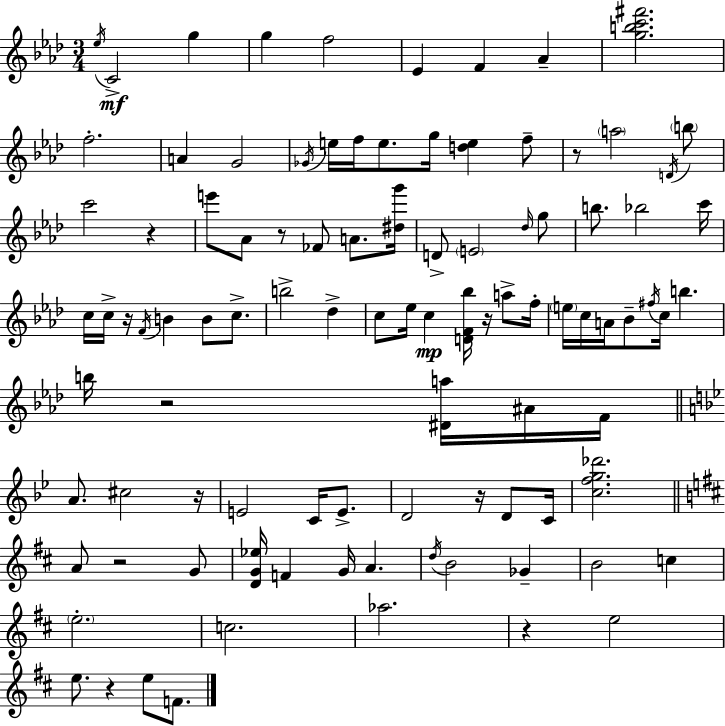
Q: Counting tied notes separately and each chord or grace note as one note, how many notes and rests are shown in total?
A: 98